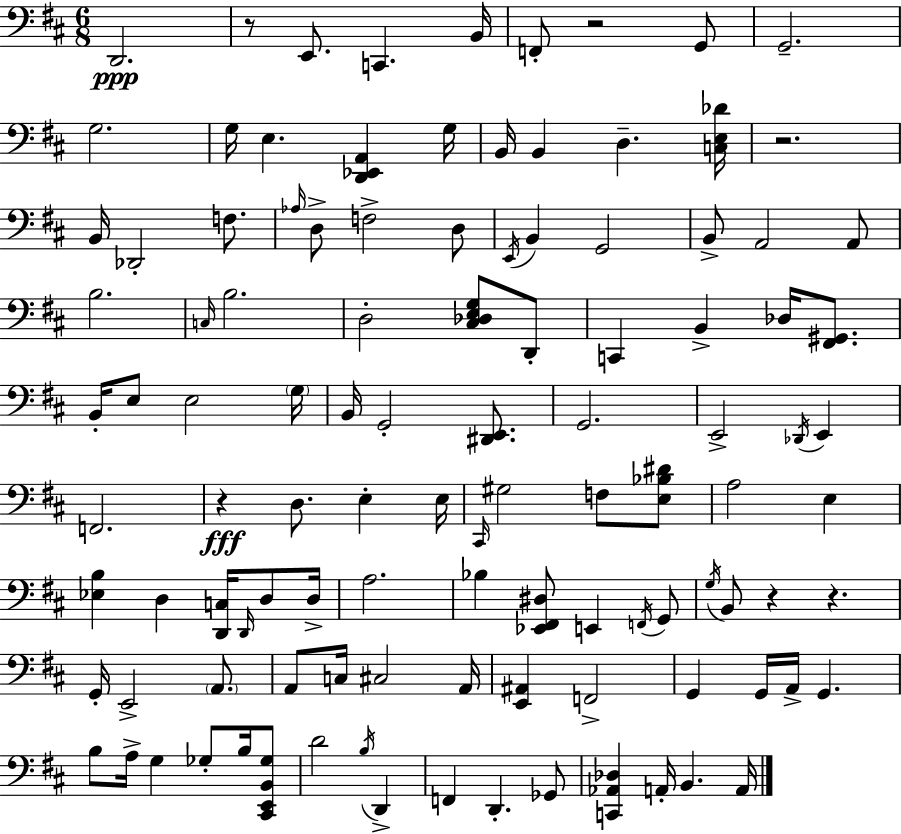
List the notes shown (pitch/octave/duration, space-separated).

D2/h. R/e E2/e. C2/q. B2/s F2/e R/h G2/e G2/h. G3/h. G3/s E3/q. [D2,Eb2,A2]/q G3/s B2/s B2/q D3/q. [C3,E3,Db4]/s R/h. B2/s Db2/h F3/e. {Ab3/s} D3/e F3/h D3/e {E2/s} B2/q G2/h B2/e A2/h A2/e B3/h. {C3/s} B3/h. D3/h [C#3,Db3,E3,G3]/e D2/e C2/q B2/q Db3/s [F#2,G#2]/e. B2/s E3/e E3/h G3/s B2/s G2/h [D#2,E2]/e. G2/h. E2/h {Db2/s} E2/q F2/h. R/q D3/e. E3/q E3/s {C#2/s} G#3/h F3/e [E3,Bb3,D#4]/e A3/h E3/q [Eb3,B3]/q D3/q [D2,C3]/s {D2/s} D3/e D3/s A3/h. Bb3/q [Eb2,F#2,D#3]/e E2/q {F2/s} G2/e {G3/s} B2/e R/q R/q. G2/s E2/h A2/e. A2/e C3/s C#3/h A2/s [E2,A#2]/q F2/h G2/q G2/s A2/s G2/q. B3/e A3/s G3/q Gb3/e B3/s [C#2,E2,B2,Gb3]/e D4/h {B3/s} D2/q F2/q D2/q. Gb2/e [C2,Ab2,Db3]/q A2/s B2/q. A2/s